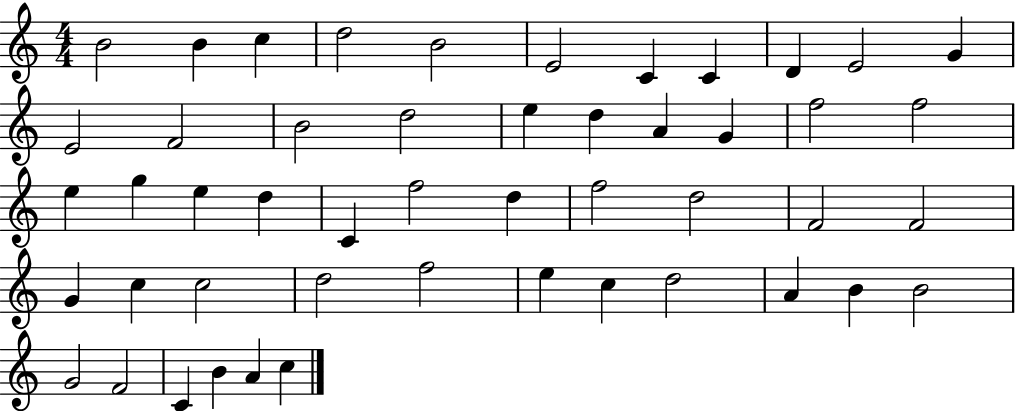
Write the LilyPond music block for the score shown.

{
  \clef treble
  \numericTimeSignature
  \time 4/4
  \key c \major
  b'2 b'4 c''4 | d''2 b'2 | e'2 c'4 c'4 | d'4 e'2 g'4 | \break e'2 f'2 | b'2 d''2 | e''4 d''4 a'4 g'4 | f''2 f''2 | \break e''4 g''4 e''4 d''4 | c'4 f''2 d''4 | f''2 d''2 | f'2 f'2 | \break g'4 c''4 c''2 | d''2 f''2 | e''4 c''4 d''2 | a'4 b'4 b'2 | \break g'2 f'2 | c'4 b'4 a'4 c''4 | \bar "|."
}